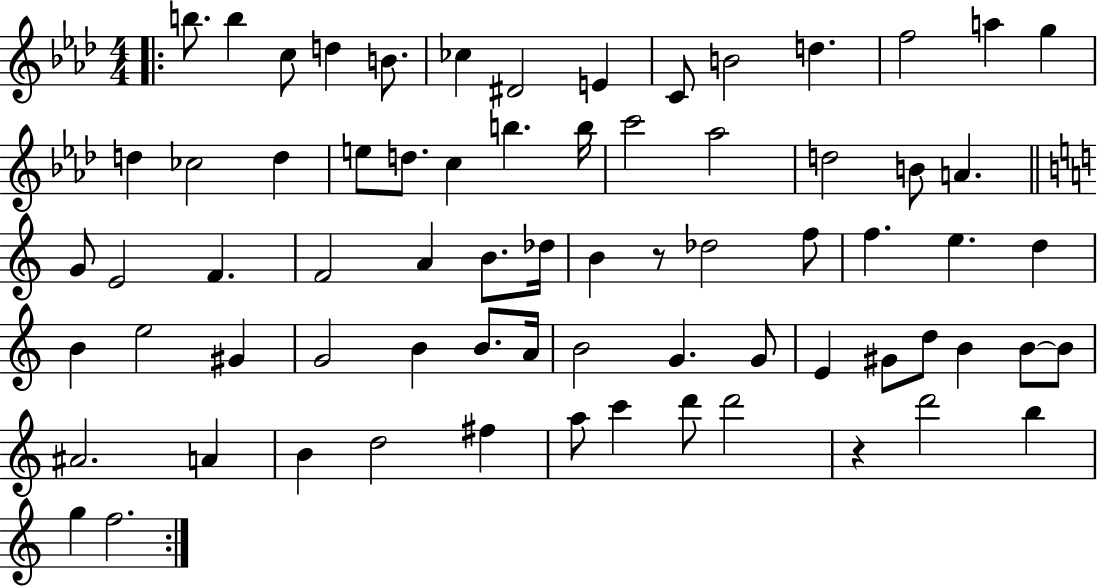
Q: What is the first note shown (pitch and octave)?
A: B5